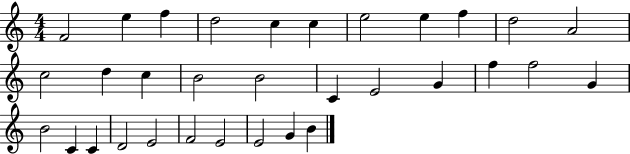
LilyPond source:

{
  \clef treble
  \numericTimeSignature
  \time 4/4
  \key c \major
  f'2 e''4 f''4 | d''2 c''4 c''4 | e''2 e''4 f''4 | d''2 a'2 | \break c''2 d''4 c''4 | b'2 b'2 | c'4 e'2 g'4 | f''4 f''2 g'4 | \break b'2 c'4 c'4 | d'2 e'2 | f'2 e'2 | e'2 g'4 b'4 | \break \bar "|."
}